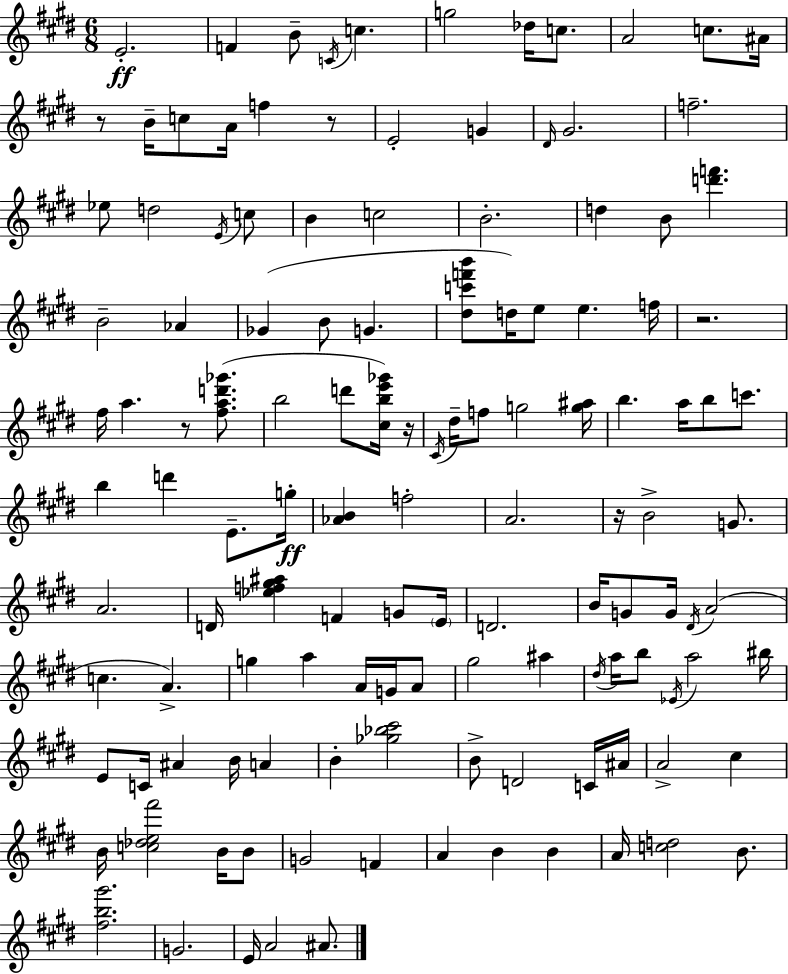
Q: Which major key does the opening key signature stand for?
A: E major